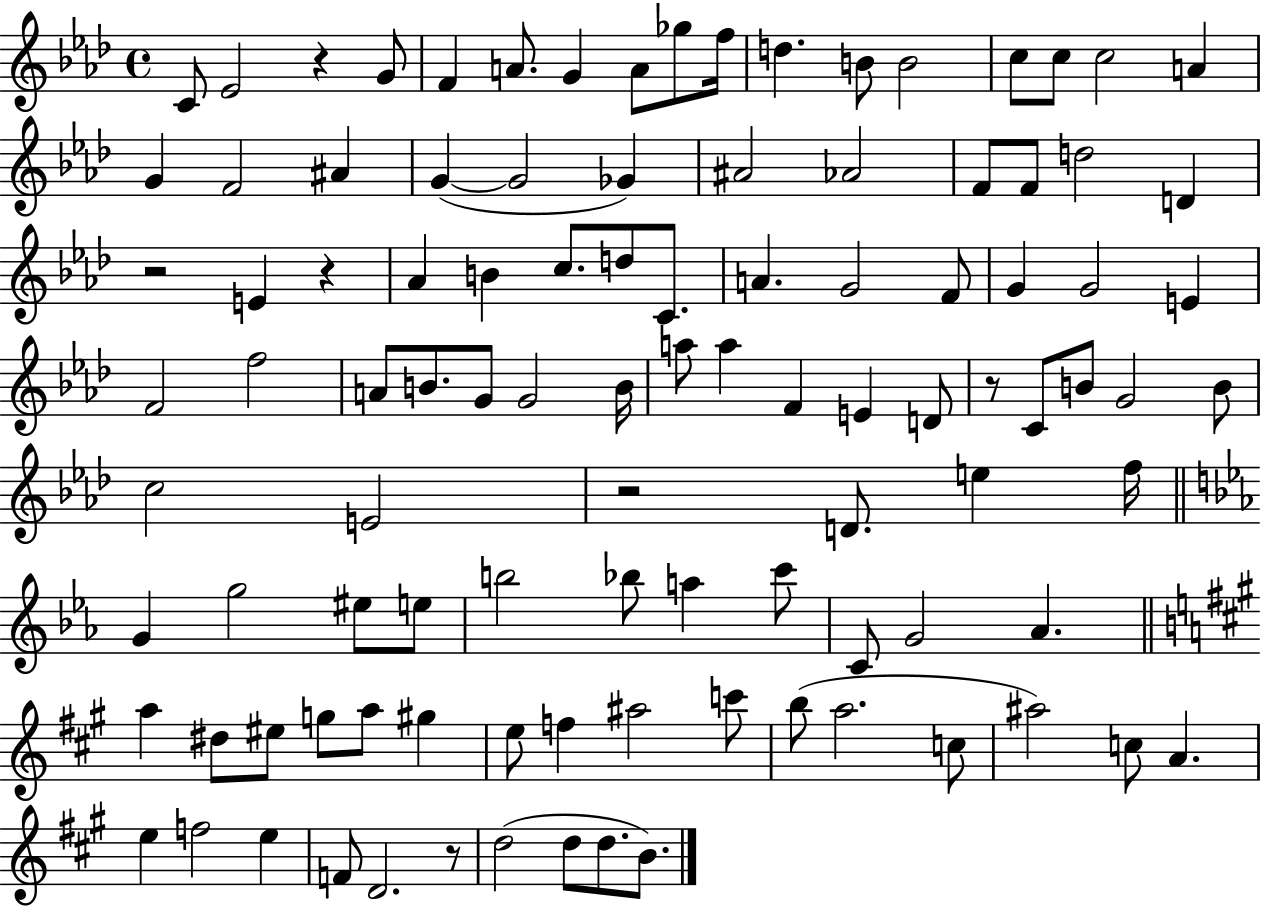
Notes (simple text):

C4/e Eb4/h R/q G4/e F4/q A4/e. G4/q A4/e Gb5/e F5/s D5/q. B4/e B4/h C5/e C5/e C5/h A4/q G4/q F4/h A#4/q G4/q G4/h Gb4/q A#4/h Ab4/h F4/e F4/e D5/h D4/q R/h E4/q R/q Ab4/q B4/q C5/e. D5/e C4/e. A4/q. G4/h F4/e G4/q G4/h E4/q F4/h F5/h A4/e B4/e. G4/e G4/h B4/s A5/e A5/q F4/q E4/q D4/e R/e C4/e B4/e G4/h B4/e C5/h E4/h R/h D4/e. E5/q F5/s G4/q G5/h E#5/e E5/e B5/h Bb5/e A5/q C6/e C4/e G4/h Ab4/q. A5/q D#5/e E#5/e G5/e A5/e G#5/q E5/e F5/q A#5/h C6/e B5/e A5/h. C5/e A#5/h C5/e A4/q. E5/q F5/h E5/q F4/e D4/h. R/e D5/h D5/e D5/e. B4/e.